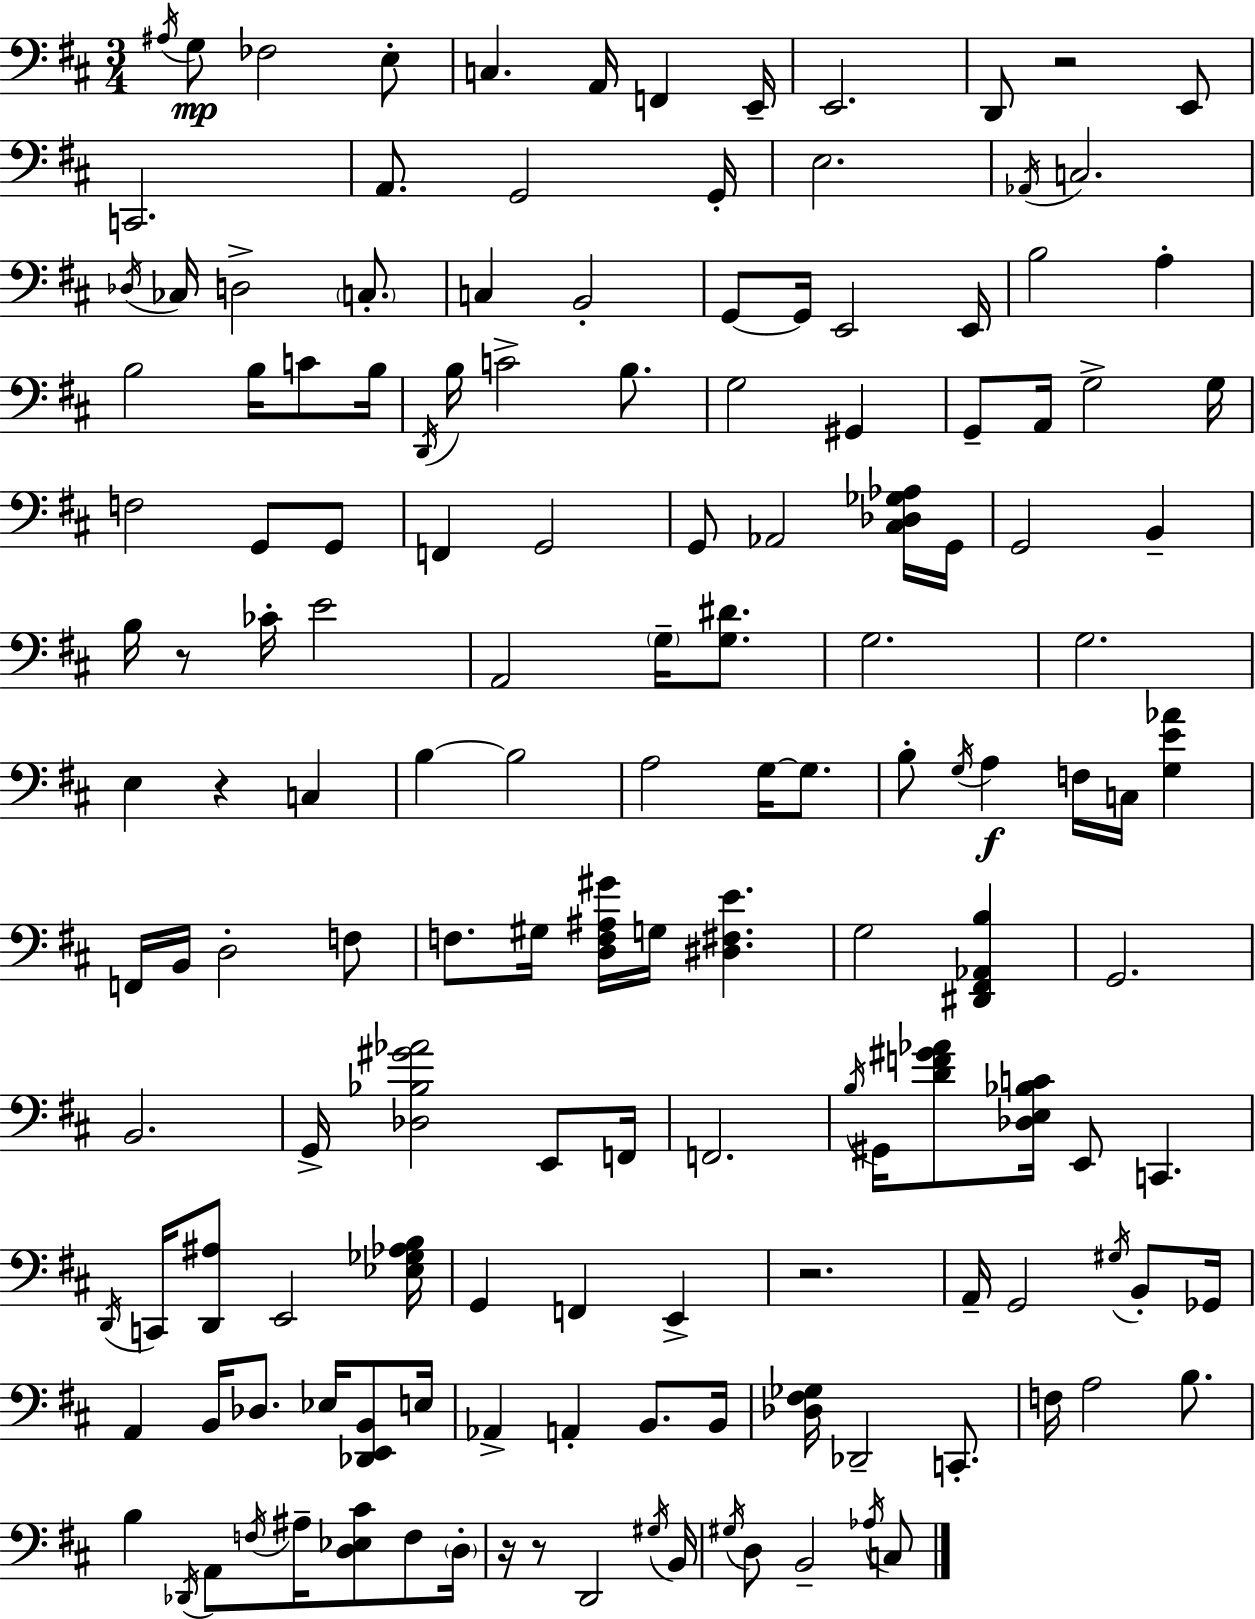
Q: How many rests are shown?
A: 6